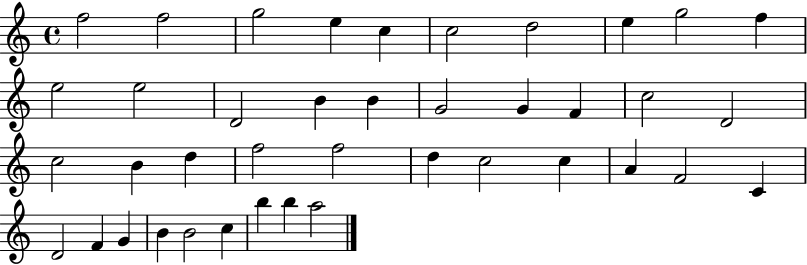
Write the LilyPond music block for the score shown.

{
  \clef treble
  \time 4/4
  \defaultTimeSignature
  \key c \major
  f''2 f''2 | g''2 e''4 c''4 | c''2 d''2 | e''4 g''2 f''4 | \break e''2 e''2 | d'2 b'4 b'4 | g'2 g'4 f'4 | c''2 d'2 | \break c''2 b'4 d''4 | f''2 f''2 | d''4 c''2 c''4 | a'4 f'2 c'4 | \break d'2 f'4 g'4 | b'4 b'2 c''4 | b''4 b''4 a''2 | \bar "|."
}